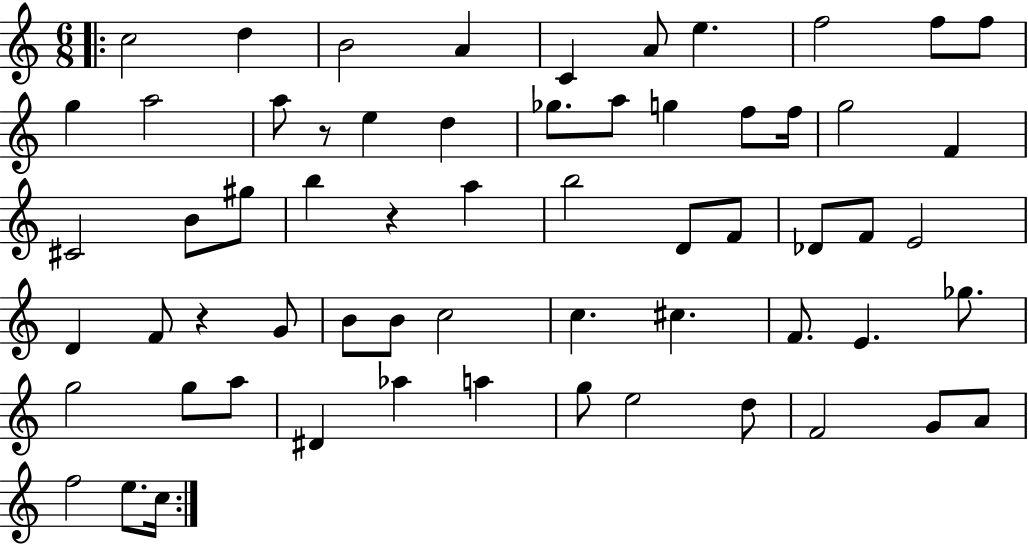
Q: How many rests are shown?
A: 3